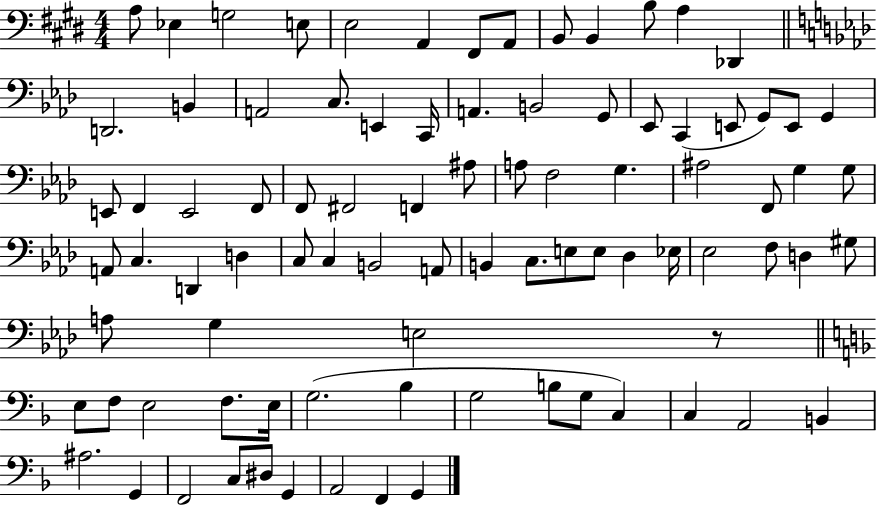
{
  \clef bass
  \numericTimeSignature
  \time 4/4
  \key e \major
  a8 ees4 g2 e8 | e2 a,4 fis,8 a,8 | b,8 b,4 b8 a4 des,4 | \bar "||" \break \key aes \major d,2. b,4 | a,2 c8. e,4 c,16 | a,4. b,2 g,8 | ees,8 c,4( e,8 g,8) e,8 g,4 | \break e,8 f,4 e,2 f,8 | f,8 fis,2 f,4 ais8 | a8 f2 g4. | ais2 f,8 g4 g8 | \break a,8 c4. d,4 d4 | c8 c4 b,2 a,8 | b,4 c8. e8 e8 des4 ees16 | ees2 f8 d4 gis8 | \break a8 g4 e2 r8 | \bar "||" \break \key f \major e8 f8 e2 f8. e16 | g2.( bes4 | g2 b8 g8 c4) | c4 a,2 b,4 | \break ais2. g,4 | f,2 c8 dis8 g,4 | a,2 f,4 g,4 | \bar "|."
}